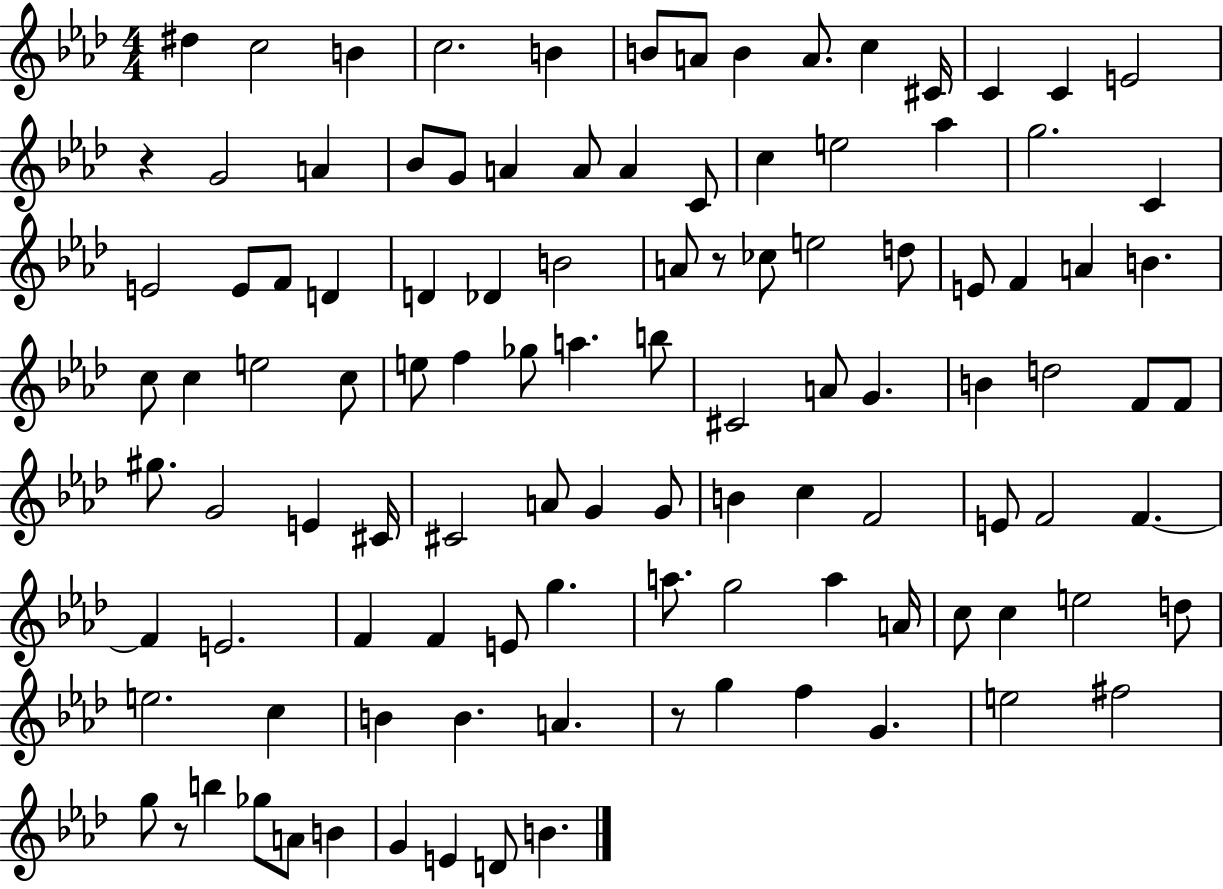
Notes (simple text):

D#5/q C5/h B4/q C5/h. B4/q B4/e A4/e B4/q A4/e. C5/q C#4/s C4/q C4/q E4/h R/q G4/h A4/q Bb4/e G4/e A4/q A4/e A4/q C4/e C5/q E5/h Ab5/q G5/h. C4/q E4/h E4/e F4/e D4/q D4/q Db4/q B4/h A4/e R/e Cb5/e E5/h D5/e E4/e F4/q A4/q B4/q. C5/e C5/q E5/h C5/e E5/e F5/q Gb5/e A5/q. B5/e C#4/h A4/e G4/q. B4/q D5/h F4/e F4/e G#5/e. G4/h E4/q C#4/s C#4/h A4/e G4/q G4/e B4/q C5/q F4/h E4/e F4/h F4/q. F4/q E4/h. F4/q F4/q E4/e G5/q. A5/e. G5/h A5/q A4/s C5/e C5/q E5/h D5/e E5/h. C5/q B4/q B4/q. A4/q. R/e G5/q F5/q G4/q. E5/h F#5/h G5/e R/e B5/q Gb5/e A4/e B4/q G4/q E4/q D4/e B4/q.